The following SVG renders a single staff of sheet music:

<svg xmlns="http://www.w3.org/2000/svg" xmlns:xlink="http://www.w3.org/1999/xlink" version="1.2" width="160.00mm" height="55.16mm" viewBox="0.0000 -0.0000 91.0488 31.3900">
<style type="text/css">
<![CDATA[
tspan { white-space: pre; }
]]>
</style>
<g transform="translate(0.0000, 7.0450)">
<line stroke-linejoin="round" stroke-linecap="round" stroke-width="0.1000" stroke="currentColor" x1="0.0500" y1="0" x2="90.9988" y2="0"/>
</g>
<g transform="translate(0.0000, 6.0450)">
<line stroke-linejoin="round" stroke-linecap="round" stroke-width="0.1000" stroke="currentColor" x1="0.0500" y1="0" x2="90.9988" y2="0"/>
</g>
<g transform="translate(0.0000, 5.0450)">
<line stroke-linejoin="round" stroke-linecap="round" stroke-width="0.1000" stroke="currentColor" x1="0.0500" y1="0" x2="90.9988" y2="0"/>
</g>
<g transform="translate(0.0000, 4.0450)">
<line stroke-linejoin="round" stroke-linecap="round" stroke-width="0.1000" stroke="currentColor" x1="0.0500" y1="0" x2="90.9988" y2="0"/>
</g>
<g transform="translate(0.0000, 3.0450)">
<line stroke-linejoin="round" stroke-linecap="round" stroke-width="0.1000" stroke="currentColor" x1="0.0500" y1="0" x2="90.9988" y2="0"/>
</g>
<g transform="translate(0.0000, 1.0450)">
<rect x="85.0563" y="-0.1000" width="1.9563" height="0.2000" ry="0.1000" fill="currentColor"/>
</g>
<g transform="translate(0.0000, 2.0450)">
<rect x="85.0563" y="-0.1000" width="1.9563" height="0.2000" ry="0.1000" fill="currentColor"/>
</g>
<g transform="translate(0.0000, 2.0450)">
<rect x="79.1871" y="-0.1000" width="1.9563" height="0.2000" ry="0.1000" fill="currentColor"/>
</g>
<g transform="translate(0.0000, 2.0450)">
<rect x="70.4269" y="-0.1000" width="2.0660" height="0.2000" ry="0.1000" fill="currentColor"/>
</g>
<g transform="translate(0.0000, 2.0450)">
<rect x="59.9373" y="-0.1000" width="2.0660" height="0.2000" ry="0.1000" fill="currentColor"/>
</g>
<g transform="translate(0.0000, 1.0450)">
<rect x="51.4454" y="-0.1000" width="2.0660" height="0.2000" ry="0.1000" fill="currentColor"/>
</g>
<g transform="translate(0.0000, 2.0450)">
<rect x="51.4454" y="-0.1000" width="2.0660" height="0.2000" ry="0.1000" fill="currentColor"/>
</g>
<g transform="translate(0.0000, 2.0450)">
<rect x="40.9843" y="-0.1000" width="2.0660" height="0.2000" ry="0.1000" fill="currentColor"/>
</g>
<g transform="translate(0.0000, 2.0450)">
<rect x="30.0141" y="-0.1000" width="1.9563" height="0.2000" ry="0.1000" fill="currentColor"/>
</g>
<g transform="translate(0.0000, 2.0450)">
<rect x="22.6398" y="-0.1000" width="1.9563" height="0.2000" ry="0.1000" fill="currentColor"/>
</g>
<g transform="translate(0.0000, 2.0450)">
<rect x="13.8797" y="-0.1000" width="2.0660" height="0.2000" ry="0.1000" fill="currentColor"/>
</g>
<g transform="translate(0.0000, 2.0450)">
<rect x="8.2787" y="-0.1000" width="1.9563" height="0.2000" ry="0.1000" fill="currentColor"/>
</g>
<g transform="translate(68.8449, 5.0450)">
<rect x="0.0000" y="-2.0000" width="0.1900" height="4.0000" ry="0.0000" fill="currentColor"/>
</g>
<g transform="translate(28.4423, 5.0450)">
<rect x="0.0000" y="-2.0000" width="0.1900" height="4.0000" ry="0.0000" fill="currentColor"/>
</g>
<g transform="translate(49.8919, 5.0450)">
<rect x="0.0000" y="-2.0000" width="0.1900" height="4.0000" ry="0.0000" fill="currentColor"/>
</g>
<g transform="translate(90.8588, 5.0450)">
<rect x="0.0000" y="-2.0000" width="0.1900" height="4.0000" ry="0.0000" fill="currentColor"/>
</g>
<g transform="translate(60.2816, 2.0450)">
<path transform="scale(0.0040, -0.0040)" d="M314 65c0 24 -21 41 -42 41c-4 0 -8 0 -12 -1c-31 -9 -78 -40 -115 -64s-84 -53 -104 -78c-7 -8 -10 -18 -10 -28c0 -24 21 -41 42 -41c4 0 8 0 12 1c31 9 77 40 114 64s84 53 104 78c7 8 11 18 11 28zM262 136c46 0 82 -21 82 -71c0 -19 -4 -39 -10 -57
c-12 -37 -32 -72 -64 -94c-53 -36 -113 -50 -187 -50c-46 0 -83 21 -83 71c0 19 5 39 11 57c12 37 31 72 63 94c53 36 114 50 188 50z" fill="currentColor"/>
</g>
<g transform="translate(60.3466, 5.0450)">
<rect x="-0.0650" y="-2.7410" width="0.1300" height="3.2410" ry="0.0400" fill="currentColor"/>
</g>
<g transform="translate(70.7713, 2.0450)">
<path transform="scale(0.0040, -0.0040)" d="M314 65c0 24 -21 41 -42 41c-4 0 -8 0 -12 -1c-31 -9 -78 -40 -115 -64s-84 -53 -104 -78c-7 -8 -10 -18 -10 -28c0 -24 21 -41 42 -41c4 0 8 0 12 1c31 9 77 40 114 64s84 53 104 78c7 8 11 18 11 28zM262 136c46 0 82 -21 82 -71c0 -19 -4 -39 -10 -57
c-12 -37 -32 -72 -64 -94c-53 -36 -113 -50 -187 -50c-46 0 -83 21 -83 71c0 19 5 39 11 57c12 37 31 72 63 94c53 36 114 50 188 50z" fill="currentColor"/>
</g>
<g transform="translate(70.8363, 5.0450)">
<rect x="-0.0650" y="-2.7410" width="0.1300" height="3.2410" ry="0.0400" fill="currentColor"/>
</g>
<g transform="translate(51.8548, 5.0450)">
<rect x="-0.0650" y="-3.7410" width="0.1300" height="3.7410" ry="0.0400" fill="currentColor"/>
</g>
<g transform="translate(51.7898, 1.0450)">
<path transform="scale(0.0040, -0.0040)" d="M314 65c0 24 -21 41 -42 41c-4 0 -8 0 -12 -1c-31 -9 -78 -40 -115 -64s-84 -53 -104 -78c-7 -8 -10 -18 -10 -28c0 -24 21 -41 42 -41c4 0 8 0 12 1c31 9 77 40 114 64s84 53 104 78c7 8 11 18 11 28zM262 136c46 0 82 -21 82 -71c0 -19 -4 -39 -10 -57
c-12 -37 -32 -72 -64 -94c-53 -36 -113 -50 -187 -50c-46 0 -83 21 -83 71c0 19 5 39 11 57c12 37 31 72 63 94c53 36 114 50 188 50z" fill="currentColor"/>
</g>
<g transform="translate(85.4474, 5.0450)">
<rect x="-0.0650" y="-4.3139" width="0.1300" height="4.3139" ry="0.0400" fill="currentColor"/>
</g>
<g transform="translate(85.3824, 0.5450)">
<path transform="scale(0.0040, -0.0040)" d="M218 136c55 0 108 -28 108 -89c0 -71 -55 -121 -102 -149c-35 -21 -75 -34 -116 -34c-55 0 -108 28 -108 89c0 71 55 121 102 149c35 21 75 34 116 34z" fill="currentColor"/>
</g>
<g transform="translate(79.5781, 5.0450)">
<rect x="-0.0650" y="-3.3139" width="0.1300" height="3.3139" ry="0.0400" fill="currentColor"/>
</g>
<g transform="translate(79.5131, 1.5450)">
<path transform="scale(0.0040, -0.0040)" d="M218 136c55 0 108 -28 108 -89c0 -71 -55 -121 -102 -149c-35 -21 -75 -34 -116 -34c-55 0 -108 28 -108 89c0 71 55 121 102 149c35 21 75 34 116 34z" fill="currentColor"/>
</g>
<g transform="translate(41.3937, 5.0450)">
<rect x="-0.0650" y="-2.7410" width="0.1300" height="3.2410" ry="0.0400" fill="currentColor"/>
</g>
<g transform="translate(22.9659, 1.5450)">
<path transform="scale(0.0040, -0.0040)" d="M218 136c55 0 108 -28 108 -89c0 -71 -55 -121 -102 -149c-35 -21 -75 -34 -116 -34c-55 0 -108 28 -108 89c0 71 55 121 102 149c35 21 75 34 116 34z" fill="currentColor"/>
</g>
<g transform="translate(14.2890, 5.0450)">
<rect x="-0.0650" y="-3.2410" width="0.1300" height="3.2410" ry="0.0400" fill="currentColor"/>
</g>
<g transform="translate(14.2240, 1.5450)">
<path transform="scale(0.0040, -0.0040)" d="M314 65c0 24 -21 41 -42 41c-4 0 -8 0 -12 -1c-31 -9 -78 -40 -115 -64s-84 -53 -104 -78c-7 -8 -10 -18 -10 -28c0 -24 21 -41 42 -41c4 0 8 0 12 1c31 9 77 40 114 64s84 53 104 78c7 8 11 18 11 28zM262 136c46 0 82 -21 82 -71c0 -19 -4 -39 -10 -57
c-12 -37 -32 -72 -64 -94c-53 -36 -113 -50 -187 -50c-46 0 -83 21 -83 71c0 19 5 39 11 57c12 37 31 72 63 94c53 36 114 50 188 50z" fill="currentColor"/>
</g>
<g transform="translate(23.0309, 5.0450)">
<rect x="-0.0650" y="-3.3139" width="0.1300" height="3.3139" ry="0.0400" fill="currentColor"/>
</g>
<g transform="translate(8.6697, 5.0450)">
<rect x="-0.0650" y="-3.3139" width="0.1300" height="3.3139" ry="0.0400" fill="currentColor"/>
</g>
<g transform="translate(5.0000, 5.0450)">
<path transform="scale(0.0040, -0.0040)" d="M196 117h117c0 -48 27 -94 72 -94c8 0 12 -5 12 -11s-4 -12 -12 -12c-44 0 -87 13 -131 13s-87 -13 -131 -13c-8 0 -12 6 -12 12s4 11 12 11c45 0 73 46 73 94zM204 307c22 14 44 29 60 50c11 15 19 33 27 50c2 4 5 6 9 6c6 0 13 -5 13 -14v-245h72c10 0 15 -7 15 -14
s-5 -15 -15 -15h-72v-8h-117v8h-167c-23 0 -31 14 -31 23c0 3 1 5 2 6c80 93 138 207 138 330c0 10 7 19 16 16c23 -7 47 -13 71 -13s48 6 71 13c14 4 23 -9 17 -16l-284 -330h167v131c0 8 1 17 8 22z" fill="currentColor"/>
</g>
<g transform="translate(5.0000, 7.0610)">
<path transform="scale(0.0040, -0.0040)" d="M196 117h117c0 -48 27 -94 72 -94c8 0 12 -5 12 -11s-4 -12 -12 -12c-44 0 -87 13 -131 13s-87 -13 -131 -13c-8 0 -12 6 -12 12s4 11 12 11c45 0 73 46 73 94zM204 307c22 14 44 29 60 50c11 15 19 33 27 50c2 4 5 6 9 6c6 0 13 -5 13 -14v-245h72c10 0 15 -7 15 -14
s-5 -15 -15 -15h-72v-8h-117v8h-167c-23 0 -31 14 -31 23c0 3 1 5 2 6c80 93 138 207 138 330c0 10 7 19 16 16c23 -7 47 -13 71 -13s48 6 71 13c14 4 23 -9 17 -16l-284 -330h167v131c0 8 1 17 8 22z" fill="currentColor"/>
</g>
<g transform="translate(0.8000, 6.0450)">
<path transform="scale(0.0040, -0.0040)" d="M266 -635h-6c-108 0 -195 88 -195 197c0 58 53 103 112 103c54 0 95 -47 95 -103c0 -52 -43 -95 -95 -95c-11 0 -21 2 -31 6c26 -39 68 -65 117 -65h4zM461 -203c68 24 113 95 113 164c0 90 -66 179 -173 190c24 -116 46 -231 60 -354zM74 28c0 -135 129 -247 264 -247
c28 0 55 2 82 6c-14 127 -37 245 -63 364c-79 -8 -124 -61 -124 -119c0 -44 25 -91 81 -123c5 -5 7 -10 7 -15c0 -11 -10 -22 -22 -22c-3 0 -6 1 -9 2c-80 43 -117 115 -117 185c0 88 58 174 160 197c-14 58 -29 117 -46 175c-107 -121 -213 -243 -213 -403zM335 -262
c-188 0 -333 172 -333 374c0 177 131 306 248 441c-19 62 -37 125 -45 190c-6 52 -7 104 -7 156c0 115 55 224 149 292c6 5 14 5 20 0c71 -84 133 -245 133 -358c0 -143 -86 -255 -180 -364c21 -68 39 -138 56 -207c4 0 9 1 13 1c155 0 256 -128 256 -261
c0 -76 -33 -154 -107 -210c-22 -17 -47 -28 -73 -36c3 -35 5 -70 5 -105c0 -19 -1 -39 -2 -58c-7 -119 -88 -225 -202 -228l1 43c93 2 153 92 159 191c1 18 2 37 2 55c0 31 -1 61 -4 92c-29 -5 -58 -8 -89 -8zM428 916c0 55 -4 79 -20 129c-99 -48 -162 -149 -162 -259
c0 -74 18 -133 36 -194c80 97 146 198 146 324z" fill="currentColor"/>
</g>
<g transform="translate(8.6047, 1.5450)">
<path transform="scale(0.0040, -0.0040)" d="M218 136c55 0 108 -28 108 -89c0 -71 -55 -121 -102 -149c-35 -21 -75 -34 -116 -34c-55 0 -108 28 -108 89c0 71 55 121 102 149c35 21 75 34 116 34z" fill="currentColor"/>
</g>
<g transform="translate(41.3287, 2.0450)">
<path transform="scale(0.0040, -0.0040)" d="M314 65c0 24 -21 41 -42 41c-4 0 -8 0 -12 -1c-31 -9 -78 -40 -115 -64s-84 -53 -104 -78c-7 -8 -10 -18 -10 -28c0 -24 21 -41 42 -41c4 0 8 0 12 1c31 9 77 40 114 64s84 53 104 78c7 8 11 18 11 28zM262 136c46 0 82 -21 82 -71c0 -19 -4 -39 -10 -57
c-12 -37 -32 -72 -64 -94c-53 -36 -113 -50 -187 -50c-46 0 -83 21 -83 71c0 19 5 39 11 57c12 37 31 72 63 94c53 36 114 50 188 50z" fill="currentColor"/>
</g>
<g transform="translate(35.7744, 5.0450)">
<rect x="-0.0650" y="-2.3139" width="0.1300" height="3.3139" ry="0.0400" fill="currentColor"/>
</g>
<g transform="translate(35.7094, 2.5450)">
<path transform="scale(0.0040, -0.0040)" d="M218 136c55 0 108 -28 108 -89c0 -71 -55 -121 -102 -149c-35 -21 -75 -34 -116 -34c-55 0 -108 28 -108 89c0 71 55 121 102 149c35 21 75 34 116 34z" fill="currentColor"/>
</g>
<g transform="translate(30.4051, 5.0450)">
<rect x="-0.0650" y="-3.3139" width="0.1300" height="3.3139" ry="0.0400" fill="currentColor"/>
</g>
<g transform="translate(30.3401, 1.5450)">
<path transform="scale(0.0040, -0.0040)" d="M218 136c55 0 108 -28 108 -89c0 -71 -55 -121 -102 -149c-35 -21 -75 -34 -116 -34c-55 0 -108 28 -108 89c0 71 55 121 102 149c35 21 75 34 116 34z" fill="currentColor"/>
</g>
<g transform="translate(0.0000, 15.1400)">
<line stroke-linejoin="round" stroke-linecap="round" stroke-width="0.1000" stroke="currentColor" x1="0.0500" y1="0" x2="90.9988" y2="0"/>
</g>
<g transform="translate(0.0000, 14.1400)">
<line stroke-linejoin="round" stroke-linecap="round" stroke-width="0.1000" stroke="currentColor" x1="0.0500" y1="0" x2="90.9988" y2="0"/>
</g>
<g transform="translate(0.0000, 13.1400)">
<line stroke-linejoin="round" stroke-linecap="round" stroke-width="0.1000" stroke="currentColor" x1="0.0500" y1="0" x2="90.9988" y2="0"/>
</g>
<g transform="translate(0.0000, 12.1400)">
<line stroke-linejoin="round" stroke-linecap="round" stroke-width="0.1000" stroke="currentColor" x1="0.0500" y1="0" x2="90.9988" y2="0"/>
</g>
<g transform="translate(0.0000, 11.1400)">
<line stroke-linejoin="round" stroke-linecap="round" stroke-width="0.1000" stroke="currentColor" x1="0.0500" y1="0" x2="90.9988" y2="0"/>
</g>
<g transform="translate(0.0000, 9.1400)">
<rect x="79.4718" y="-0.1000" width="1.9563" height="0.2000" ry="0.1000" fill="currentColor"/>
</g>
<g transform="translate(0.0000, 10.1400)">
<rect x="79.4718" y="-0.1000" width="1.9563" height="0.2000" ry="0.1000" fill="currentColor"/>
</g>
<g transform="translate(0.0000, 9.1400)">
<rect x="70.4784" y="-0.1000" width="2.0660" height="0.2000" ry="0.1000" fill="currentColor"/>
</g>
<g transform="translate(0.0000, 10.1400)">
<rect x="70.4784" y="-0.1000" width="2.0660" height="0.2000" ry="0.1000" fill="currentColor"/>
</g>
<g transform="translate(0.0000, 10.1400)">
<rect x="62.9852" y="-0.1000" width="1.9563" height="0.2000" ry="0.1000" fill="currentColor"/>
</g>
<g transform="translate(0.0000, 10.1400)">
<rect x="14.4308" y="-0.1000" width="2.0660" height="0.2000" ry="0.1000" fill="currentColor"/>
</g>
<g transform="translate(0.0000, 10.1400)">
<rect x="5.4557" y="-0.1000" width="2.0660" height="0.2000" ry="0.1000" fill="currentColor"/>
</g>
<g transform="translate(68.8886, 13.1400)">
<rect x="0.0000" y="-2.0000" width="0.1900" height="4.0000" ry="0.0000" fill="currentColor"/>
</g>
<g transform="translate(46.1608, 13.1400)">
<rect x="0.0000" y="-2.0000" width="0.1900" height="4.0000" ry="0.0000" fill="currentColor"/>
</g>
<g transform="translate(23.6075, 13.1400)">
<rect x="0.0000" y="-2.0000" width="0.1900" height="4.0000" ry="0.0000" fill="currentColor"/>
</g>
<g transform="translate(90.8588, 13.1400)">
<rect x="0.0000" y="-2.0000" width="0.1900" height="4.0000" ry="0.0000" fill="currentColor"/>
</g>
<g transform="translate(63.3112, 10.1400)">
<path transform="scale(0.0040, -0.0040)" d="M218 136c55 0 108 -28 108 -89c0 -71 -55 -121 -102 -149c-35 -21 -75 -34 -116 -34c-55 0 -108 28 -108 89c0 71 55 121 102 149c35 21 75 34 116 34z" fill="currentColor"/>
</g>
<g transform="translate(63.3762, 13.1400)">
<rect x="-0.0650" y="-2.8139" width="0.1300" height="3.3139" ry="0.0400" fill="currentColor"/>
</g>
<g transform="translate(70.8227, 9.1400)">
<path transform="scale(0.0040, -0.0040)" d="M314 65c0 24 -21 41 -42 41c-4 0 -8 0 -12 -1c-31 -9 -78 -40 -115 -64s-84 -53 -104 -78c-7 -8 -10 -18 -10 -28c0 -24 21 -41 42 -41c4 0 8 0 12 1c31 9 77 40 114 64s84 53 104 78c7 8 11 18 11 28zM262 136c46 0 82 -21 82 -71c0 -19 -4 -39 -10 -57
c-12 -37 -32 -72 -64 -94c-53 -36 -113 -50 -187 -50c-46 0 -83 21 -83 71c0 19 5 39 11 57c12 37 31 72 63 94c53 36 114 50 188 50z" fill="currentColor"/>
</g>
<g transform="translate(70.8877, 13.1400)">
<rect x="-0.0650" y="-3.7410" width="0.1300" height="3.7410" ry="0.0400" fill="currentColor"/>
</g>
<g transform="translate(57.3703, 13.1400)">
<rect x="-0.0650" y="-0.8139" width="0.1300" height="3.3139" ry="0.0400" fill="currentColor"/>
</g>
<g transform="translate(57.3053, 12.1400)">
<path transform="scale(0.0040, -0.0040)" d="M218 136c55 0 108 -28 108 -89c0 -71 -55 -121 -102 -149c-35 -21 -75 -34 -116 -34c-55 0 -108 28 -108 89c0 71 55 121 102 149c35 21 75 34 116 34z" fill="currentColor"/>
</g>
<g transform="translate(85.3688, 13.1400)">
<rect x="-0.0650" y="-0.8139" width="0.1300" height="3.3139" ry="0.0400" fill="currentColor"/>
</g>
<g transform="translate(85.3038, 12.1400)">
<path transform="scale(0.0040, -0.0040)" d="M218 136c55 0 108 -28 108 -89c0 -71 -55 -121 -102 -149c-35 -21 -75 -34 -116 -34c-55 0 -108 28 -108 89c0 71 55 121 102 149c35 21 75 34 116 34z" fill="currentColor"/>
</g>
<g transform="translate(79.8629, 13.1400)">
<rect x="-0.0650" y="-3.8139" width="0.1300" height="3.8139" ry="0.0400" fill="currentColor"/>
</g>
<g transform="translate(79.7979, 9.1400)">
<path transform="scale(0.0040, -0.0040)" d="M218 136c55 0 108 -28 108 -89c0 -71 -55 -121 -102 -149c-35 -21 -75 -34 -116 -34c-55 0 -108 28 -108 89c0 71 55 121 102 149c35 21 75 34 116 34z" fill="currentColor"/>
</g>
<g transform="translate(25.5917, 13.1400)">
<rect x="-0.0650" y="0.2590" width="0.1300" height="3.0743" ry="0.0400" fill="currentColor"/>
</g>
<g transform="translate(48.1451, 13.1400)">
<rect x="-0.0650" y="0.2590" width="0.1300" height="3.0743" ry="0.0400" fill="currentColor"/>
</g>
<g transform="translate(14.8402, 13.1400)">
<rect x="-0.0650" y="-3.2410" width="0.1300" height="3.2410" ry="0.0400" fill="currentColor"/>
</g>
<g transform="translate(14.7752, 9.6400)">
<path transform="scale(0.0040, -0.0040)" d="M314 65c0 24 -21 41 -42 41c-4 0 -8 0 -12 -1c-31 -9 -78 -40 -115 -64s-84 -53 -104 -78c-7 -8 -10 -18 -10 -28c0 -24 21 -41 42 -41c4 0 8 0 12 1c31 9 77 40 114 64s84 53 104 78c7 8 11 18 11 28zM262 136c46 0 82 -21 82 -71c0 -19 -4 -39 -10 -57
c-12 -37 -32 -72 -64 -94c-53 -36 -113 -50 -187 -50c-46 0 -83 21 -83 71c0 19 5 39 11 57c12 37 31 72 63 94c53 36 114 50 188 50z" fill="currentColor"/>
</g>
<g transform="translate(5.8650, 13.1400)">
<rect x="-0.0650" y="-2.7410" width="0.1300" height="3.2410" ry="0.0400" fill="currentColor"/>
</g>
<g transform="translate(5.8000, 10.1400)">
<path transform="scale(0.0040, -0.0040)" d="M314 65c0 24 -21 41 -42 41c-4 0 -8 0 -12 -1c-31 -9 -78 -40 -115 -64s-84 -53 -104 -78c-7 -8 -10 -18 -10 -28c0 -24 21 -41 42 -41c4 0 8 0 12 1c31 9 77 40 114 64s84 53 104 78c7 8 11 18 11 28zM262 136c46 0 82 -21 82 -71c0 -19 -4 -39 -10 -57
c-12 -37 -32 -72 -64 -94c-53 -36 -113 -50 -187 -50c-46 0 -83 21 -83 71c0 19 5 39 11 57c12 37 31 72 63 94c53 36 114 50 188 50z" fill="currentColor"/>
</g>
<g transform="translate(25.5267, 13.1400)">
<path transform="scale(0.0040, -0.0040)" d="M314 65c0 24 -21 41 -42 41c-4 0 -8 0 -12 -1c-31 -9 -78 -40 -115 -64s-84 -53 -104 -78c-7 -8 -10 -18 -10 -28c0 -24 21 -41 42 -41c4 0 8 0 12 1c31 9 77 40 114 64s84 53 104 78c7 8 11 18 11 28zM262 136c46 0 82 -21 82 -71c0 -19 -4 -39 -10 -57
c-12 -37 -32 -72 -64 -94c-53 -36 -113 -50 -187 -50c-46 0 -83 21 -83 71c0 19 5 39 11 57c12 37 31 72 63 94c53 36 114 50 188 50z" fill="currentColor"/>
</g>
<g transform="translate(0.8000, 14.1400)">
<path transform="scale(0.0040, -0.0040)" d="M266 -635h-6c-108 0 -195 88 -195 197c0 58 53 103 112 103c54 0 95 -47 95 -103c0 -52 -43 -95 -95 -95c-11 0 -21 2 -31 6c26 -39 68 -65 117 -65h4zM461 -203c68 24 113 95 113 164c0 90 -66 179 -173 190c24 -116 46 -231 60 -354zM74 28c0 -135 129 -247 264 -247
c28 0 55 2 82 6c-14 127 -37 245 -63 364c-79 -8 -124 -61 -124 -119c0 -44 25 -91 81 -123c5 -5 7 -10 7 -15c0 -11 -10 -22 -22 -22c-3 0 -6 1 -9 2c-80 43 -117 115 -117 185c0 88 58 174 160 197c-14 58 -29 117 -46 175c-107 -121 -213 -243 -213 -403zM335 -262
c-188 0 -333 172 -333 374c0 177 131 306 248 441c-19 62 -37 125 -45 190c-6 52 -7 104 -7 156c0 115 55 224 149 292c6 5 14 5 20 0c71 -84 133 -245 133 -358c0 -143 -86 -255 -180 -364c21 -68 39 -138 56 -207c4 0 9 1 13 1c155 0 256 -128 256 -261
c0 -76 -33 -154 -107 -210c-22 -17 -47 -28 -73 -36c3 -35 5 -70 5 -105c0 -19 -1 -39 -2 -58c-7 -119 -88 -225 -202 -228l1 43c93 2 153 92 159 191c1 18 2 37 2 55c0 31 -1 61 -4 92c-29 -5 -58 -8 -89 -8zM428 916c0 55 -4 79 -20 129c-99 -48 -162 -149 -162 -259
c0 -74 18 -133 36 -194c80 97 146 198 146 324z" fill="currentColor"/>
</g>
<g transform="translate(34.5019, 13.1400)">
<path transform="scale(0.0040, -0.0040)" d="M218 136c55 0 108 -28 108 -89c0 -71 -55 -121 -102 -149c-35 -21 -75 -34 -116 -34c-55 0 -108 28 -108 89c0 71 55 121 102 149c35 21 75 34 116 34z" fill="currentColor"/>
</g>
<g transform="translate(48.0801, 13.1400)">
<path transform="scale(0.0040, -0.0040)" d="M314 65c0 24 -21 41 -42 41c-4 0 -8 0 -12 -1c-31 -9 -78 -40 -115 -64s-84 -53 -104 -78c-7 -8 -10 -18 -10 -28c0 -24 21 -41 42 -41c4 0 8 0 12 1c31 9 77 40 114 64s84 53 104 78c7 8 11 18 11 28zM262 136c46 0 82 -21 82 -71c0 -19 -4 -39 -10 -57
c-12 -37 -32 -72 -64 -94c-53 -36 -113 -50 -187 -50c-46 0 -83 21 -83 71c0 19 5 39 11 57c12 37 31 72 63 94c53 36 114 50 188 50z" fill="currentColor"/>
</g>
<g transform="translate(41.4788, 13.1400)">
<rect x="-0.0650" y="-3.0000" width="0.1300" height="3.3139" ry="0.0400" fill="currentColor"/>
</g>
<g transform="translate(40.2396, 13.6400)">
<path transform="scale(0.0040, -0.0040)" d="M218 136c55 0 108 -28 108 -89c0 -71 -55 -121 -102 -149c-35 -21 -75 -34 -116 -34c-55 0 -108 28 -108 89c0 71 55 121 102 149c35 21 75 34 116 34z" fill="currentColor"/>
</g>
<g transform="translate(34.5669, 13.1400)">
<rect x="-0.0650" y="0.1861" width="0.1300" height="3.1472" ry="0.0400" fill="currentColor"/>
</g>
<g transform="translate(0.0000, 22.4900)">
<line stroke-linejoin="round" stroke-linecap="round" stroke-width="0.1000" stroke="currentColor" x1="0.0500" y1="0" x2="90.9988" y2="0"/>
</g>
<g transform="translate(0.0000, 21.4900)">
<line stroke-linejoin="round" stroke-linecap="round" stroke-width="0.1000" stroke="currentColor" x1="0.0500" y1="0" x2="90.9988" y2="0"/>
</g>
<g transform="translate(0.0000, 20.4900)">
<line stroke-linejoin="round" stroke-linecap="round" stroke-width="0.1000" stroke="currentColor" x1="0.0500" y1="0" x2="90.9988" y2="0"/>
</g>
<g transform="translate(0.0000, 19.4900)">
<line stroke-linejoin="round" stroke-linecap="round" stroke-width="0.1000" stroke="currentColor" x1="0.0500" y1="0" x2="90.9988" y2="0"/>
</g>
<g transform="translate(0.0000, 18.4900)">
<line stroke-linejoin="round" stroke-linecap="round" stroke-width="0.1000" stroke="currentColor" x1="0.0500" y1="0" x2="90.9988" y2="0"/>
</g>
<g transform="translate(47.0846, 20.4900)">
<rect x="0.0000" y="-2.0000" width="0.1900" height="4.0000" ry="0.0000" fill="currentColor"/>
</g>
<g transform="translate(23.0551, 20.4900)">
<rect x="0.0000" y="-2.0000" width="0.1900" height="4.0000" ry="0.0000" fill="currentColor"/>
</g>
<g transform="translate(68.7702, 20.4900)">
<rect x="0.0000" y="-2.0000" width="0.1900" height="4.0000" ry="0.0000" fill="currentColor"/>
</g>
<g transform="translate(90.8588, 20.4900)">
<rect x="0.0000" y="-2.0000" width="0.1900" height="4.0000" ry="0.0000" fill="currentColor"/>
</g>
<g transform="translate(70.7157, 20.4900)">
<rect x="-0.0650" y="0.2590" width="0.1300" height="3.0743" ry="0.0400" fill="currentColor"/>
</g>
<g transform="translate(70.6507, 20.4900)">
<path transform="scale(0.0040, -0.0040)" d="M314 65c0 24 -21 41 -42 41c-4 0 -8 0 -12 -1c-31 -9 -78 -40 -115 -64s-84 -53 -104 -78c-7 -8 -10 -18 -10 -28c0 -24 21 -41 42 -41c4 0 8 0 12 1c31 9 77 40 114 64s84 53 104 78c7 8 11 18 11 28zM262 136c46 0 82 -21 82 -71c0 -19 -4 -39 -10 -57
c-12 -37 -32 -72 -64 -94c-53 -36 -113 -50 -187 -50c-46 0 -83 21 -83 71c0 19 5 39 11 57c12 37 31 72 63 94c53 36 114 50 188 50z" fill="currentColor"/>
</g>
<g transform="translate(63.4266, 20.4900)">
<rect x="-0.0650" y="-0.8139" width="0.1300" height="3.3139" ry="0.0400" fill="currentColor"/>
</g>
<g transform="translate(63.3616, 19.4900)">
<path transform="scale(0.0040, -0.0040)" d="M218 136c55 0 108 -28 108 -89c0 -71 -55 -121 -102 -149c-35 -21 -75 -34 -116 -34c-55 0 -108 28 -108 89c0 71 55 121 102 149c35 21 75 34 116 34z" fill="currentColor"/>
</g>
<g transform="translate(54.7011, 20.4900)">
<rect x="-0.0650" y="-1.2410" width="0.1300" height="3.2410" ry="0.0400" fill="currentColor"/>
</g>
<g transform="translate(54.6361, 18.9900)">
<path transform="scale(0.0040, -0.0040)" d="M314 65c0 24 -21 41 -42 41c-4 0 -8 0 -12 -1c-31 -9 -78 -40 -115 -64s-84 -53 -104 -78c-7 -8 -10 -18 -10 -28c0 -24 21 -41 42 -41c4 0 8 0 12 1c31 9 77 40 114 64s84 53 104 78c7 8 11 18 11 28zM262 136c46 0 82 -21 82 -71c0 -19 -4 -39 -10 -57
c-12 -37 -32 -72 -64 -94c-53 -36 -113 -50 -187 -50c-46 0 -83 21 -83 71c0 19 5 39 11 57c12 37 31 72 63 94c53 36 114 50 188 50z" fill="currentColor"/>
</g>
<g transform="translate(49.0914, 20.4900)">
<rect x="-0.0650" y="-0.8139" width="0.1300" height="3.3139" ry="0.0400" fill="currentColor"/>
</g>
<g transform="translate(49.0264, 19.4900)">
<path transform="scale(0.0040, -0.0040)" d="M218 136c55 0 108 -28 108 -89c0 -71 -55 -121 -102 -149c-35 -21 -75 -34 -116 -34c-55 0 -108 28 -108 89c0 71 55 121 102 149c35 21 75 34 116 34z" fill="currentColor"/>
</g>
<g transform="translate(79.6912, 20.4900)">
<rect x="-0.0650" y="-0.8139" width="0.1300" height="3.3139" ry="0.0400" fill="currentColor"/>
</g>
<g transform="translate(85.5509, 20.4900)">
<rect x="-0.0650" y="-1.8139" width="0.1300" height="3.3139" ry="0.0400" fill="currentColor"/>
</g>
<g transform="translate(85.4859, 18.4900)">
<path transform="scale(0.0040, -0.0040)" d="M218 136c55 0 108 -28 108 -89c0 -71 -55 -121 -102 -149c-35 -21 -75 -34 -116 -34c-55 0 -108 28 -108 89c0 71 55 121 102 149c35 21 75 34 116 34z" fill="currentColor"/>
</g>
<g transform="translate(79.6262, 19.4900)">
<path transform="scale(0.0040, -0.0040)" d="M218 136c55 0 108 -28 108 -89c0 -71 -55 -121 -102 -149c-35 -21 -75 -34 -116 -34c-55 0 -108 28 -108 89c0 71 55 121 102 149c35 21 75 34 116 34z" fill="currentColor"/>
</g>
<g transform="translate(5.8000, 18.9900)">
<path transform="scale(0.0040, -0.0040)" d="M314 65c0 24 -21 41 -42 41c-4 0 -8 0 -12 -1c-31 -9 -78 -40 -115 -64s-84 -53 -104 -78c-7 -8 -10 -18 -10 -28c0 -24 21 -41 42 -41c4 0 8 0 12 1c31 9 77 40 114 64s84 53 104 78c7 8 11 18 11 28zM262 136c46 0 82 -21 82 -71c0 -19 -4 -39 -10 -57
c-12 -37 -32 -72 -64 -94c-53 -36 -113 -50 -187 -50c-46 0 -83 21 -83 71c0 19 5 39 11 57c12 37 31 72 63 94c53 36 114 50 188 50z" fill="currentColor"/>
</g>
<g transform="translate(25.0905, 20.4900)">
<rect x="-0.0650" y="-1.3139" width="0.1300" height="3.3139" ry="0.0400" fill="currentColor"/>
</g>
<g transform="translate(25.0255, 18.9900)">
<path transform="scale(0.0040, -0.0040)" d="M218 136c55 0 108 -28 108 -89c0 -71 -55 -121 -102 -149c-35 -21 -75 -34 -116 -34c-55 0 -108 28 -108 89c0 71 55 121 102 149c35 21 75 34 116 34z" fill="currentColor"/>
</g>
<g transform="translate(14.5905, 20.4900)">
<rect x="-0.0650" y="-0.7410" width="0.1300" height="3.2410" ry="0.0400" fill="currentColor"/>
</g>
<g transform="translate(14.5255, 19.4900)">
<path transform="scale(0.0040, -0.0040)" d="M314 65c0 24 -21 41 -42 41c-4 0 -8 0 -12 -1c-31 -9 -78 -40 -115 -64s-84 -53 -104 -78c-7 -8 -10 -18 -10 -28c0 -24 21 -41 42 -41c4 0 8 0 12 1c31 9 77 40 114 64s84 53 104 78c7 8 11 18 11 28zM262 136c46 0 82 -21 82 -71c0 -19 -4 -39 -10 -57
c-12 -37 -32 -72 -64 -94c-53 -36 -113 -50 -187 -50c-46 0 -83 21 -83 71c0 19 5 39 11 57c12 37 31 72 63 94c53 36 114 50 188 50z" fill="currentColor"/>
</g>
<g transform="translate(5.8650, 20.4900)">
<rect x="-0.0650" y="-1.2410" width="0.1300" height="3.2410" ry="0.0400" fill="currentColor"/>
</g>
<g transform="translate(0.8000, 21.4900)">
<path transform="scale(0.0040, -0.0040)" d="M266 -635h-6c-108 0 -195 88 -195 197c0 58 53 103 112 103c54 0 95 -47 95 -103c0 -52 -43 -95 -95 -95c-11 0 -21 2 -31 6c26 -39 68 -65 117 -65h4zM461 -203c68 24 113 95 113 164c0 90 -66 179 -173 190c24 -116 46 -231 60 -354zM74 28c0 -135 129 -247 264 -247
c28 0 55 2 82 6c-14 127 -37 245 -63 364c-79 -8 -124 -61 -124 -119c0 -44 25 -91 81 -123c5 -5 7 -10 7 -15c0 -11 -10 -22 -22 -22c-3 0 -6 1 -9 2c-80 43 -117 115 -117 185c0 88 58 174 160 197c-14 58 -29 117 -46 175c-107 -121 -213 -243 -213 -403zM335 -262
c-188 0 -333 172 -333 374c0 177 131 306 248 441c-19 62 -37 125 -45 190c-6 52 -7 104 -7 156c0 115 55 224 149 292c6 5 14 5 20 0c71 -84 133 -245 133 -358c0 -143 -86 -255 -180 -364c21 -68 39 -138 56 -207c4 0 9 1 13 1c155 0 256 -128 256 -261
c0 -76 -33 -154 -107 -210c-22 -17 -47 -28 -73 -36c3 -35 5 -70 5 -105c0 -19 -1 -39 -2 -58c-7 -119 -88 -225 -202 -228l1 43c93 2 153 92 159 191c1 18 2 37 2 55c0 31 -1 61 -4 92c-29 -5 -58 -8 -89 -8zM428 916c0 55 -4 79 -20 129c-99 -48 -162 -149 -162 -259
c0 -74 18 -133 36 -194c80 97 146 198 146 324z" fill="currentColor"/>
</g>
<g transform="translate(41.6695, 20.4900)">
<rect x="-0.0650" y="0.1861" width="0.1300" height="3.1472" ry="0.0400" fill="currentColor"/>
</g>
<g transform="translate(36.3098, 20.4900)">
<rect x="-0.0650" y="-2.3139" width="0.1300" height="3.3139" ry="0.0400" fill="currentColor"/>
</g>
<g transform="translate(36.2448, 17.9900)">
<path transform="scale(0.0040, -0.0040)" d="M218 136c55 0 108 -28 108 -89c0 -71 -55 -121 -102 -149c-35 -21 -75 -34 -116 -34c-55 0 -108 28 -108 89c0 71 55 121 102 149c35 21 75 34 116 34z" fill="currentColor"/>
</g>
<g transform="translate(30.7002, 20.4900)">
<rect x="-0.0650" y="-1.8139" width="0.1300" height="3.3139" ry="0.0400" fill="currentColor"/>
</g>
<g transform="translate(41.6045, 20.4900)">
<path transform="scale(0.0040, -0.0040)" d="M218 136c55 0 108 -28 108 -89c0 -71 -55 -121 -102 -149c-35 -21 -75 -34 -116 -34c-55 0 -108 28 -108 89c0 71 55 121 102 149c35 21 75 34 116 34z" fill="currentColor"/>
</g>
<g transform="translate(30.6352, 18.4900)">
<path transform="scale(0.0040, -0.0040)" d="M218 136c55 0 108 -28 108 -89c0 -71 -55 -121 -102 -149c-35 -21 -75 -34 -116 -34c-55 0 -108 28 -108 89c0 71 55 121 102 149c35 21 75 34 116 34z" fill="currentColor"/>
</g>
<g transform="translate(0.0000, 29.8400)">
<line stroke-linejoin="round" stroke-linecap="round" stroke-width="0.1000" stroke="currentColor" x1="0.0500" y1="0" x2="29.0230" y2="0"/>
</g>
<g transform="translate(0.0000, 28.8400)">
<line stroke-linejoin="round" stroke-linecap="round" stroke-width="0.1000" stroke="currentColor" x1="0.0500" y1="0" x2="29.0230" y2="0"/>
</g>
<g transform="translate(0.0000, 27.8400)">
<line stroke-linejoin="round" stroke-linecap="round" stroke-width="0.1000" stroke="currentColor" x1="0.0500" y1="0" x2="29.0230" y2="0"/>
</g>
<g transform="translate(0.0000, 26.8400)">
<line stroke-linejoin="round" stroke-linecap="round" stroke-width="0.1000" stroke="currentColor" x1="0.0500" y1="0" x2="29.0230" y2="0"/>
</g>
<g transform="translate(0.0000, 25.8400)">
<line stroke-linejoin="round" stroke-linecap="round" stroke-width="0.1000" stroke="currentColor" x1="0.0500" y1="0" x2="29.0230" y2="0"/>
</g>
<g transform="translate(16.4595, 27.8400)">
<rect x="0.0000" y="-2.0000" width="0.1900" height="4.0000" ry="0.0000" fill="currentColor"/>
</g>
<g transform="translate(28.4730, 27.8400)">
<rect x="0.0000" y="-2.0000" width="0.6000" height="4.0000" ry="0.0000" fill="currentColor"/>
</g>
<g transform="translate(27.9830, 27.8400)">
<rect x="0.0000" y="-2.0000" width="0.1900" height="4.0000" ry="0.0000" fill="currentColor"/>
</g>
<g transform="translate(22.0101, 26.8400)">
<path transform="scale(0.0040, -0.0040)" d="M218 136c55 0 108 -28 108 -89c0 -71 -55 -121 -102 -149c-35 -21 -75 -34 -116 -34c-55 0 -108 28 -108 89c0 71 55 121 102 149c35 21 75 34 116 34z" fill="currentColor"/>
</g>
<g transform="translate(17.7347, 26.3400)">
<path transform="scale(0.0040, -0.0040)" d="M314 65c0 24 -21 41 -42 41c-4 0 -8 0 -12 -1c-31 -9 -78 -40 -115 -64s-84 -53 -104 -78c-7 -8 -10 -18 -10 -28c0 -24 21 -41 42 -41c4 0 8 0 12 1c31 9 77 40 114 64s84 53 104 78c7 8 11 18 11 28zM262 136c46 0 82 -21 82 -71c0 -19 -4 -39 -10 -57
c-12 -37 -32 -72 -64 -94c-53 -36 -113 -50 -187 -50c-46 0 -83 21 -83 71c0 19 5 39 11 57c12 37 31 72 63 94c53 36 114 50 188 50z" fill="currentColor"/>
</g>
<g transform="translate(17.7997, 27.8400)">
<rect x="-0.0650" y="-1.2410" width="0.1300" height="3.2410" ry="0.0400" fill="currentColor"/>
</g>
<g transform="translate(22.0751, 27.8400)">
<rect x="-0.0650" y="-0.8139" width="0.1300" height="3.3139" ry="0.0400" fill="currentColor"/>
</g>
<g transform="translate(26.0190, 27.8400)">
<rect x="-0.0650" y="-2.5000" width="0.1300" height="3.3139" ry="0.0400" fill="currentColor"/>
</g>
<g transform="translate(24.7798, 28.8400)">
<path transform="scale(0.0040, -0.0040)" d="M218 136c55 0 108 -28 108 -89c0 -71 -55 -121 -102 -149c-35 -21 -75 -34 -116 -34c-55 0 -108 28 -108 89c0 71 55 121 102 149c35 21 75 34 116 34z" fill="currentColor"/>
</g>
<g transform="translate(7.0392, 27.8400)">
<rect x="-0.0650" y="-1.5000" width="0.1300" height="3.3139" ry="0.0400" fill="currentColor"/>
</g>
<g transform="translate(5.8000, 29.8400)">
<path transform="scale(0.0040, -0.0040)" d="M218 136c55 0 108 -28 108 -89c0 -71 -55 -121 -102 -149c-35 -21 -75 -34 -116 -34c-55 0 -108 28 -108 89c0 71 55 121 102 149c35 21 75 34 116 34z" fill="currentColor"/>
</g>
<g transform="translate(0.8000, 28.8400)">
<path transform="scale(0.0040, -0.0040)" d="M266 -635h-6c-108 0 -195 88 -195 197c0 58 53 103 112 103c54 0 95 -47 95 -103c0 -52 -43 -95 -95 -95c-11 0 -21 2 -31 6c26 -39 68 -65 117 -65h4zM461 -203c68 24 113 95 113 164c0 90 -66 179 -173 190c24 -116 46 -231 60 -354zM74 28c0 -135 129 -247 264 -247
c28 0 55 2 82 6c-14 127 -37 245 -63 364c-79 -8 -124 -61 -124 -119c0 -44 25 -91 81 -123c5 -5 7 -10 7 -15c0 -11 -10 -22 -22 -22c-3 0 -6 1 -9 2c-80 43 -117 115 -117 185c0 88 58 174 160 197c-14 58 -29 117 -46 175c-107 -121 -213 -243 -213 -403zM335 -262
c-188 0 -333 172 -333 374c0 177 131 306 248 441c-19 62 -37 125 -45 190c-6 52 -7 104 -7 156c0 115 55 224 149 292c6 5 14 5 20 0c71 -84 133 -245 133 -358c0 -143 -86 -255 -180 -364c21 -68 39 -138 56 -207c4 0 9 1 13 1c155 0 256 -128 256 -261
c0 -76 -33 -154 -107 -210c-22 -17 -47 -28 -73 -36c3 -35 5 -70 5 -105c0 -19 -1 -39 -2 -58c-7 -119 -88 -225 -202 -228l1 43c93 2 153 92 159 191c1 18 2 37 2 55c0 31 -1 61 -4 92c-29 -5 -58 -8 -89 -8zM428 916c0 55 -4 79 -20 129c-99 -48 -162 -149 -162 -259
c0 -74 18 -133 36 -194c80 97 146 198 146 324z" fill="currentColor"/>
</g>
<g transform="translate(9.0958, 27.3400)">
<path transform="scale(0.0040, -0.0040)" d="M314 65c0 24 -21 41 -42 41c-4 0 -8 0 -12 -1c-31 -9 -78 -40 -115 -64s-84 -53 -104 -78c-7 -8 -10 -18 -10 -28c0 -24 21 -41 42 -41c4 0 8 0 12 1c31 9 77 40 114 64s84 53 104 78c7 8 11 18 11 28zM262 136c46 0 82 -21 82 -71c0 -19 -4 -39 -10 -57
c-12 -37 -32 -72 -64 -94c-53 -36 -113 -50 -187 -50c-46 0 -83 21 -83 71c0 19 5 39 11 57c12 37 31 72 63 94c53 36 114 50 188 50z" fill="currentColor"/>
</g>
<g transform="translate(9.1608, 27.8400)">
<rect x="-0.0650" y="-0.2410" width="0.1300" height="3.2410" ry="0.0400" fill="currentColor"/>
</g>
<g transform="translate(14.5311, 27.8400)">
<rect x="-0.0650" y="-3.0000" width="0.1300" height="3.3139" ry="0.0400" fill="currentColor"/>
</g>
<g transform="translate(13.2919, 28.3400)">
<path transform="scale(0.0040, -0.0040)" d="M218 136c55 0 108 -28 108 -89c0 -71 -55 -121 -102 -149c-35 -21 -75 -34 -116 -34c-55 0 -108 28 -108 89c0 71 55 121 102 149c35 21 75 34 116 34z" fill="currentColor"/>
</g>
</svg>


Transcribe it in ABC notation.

X:1
T:
M:4/4
L:1/8
K:C
b2 b4 b2 | b2 g2 a4 | c'4 a4 | a4 b2 d'2 |
a4 b4 | B4 B2 A2 | B4 d2 a2 | c'4 c'2 d2 |
e4 d4 | e2 f2 g2 B2 | d2 e4 d2 | B4 d2 f2 |
E2 c4 A2 | e4 d2 G2 |]